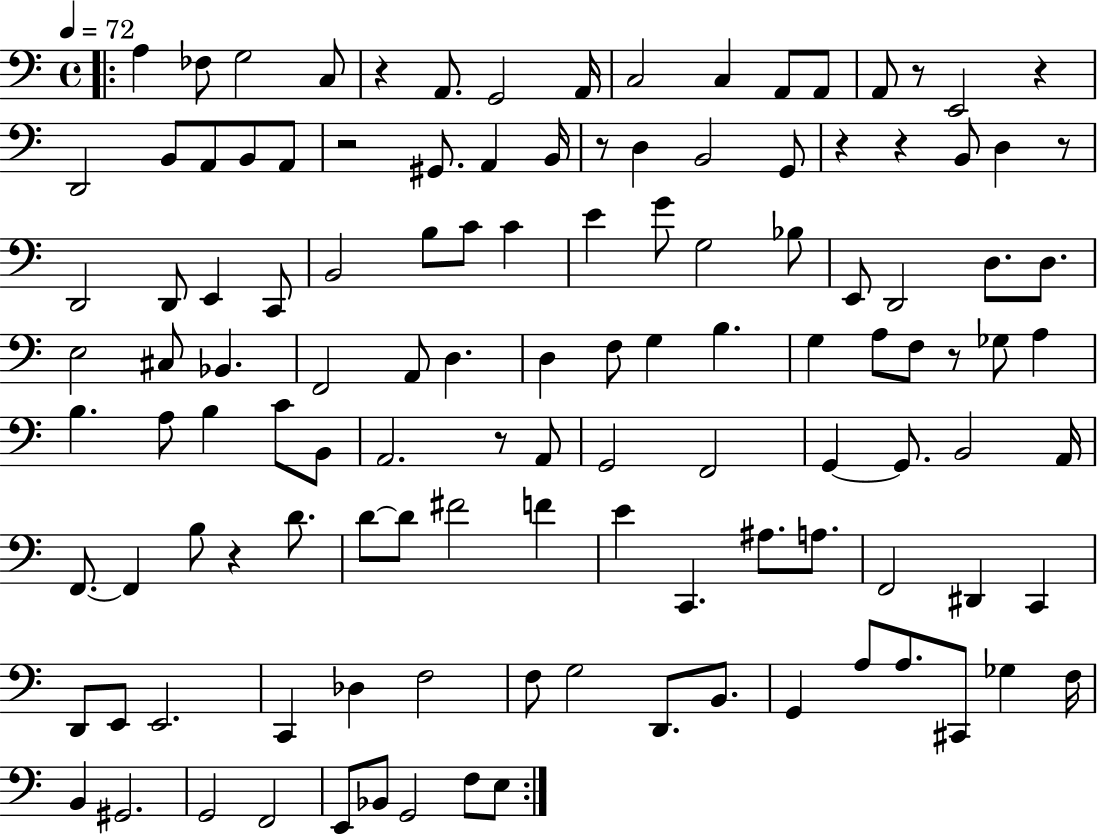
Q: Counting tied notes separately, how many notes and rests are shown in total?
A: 121